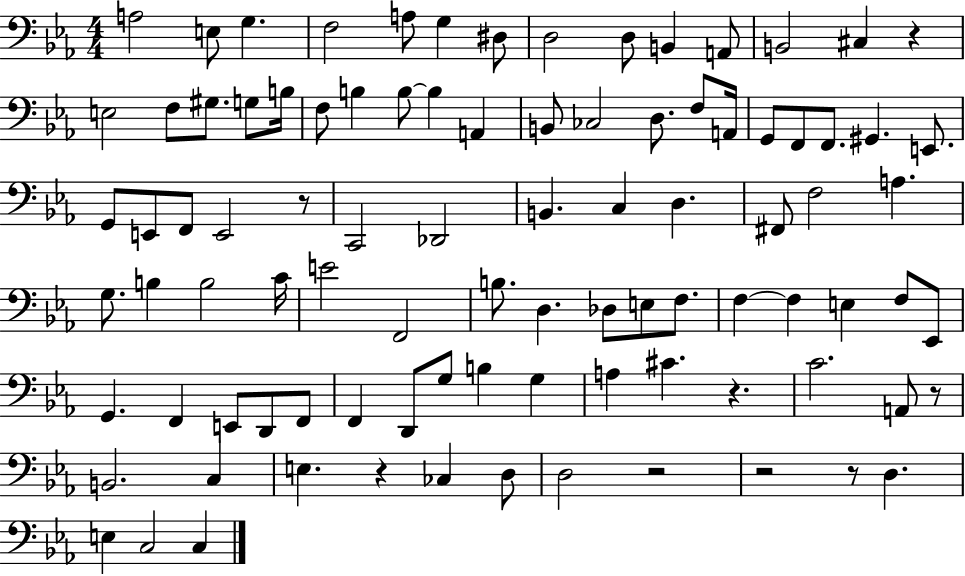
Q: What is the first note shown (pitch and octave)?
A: A3